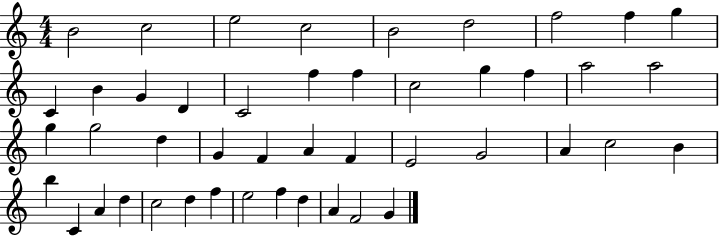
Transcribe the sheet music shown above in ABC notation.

X:1
T:
M:4/4
L:1/8
K:C
B4 c4 | e4 c4 | B4 d4 | f4 f2 g2 |
C2 B2 G2 D2 | C4 f2 f2 | c4 g2 f2 | a4 a4 |
g2 g4 d2 | G2 F2 A2 F2 | E4 G4 | A2 c4 B2 |
b2 C2 A2 d2 | c4 d2 f2 | e4 f2 d2 | A2 F4 G2 |]